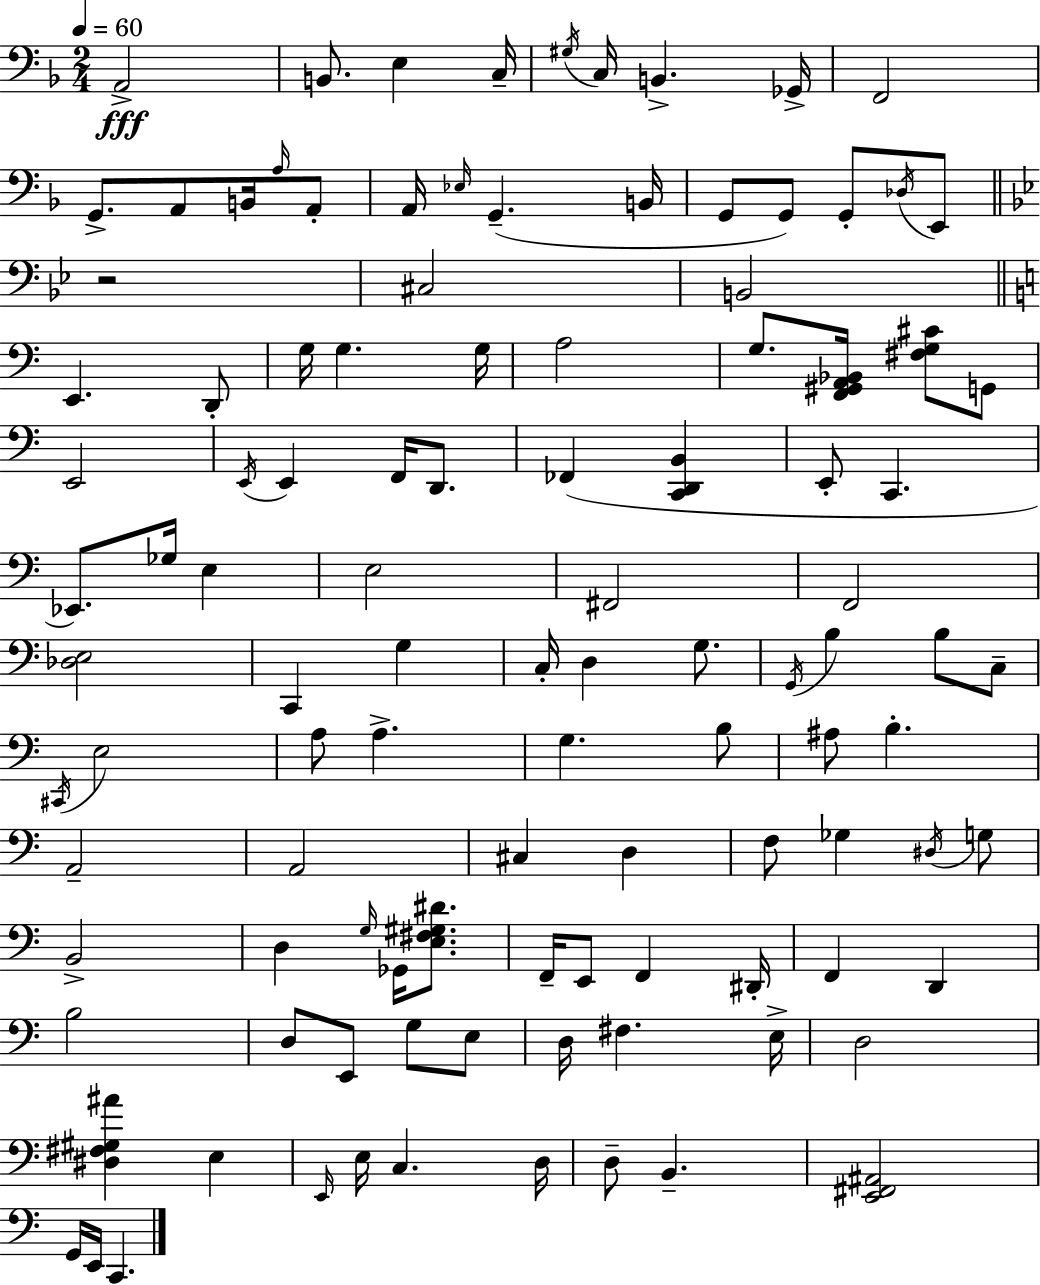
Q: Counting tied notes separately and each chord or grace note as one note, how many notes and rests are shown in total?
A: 109